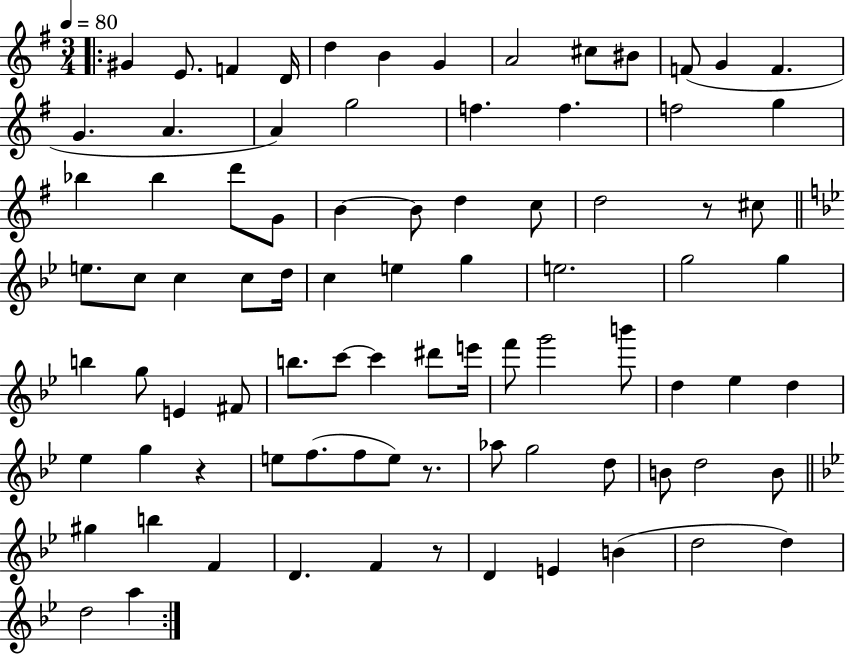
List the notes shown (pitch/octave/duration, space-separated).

G#4/q E4/e. F4/q D4/s D5/q B4/q G4/q A4/h C#5/e B#4/e F4/e G4/q F4/q. G4/q. A4/q. A4/q G5/h F5/q. F5/q. F5/h G5/q Bb5/q Bb5/q D6/e G4/e B4/q B4/e D5/q C5/e D5/h R/e C#5/e E5/e. C5/e C5/q C5/e D5/s C5/q E5/q G5/q E5/h. G5/h G5/q B5/q G5/e E4/q F#4/e B5/e. C6/e C6/q D#6/e E6/s F6/e G6/h B6/e D5/q Eb5/q D5/q Eb5/q G5/q R/q E5/e F5/e. F5/e E5/e R/e. Ab5/e G5/h D5/e B4/e D5/h B4/e G#5/q B5/q F4/q D4/q. F4/q R/e D4/q E4/q B4/q D5/h D5/q D5/h A5/q